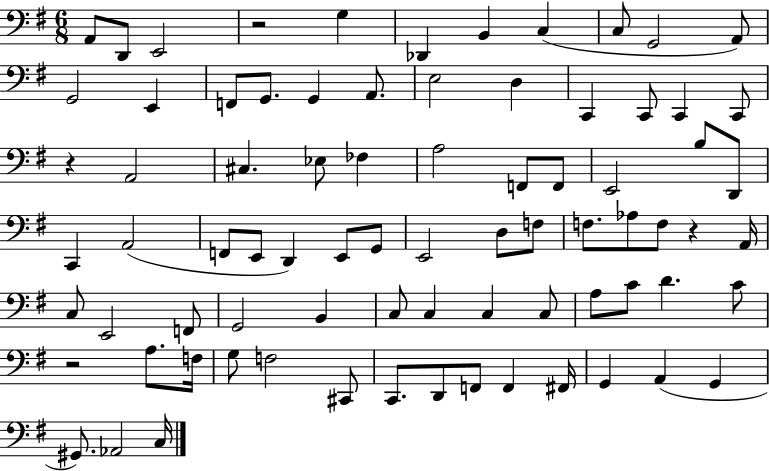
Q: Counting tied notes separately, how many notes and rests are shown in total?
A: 79